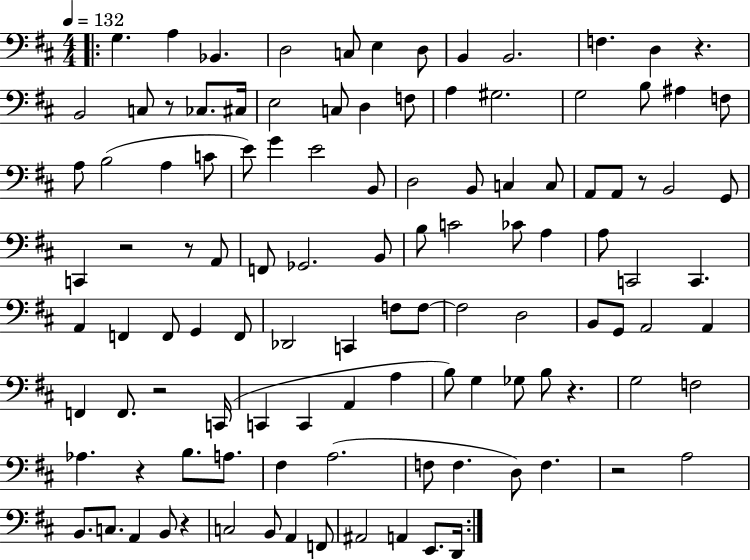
{
  \clef bass
  \numericTimeSignature
  \time 4/4
  \key d \major
  \tempo 4 = 132
  \repeat volta 2 { \bar ".|:" g4. a4 bes,4. | d2 c8 e4 d8 | b,4 b,2. | f4. d4 r4. | \break b,2 c8 r8 ces8. cis16 | e2 c8 d4 f8 | a4 gis2. | g2 b8 ais4 f8 | \break a8 b2( a4 c'8 | e'8) g'4 e'2 b,8 | d2 b,8 c4 c8 | a,8 a,8 r8 b,2 g,8 | \break c,4 r2 r8 a,8 | f,8 ges,2. b,8 | b8 c'2 ces'8 a4 | a8 c,2 c,4. | \break a,4 f,4 f,8 g,4 f,8 | des,2 c,4 f8 f8~ | f2 d2 | b,8 g,8 a,2 a,4 | \break f,4 f,8. r2 c,16( | c,4 c,4 a,4 a4 | b8) g4 ges8 b8 r4. | g2 f2 | \break aes4. r4 b8. a8. | fis4 a2.( | f8 f4. d8) f4. | r2 a2 | \break b,8. c8. a,4 b,8 r4 | c2 b,8 a,4 f,8 | ais,2 a,4 e,8. d,16 | }
}